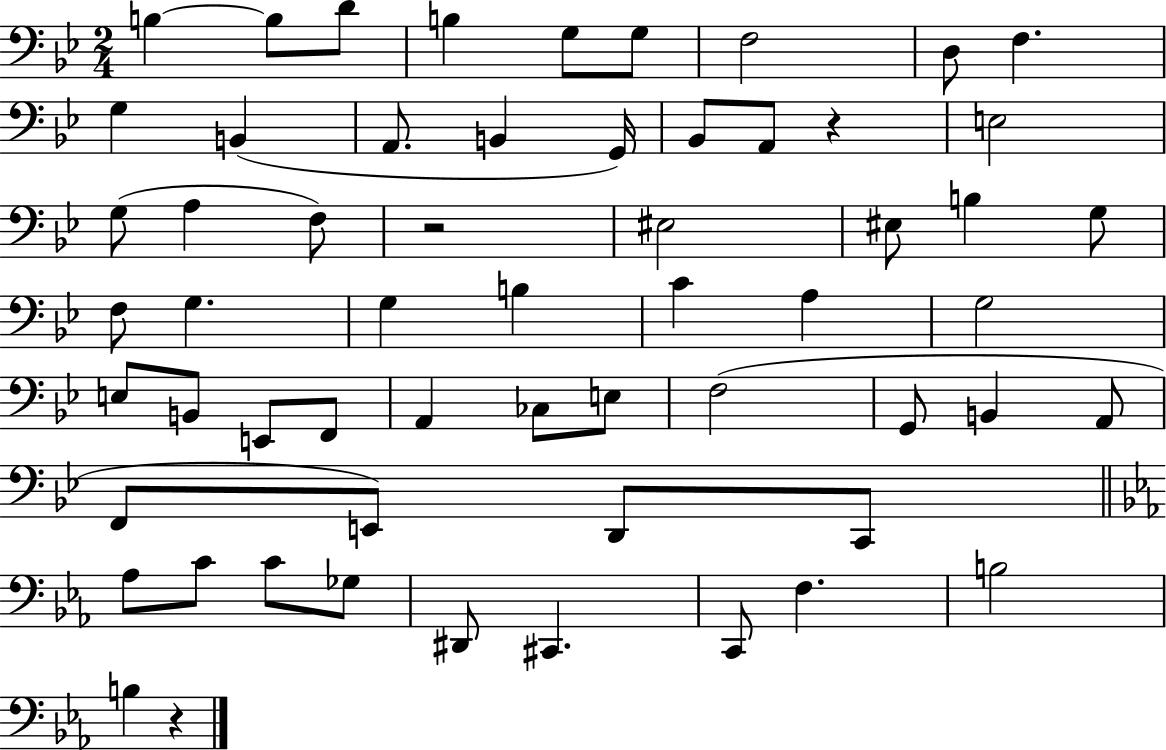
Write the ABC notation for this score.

X:1
T:
M:2/4
L:1/8
K:Bb clef=bass
=B,2- =B, D | =B,2 G, G, | F,4 | D, F,3 |
G,2 (=B,,2 | A,,3/2 =B,,2 G,,/2) | B,, A,, z2 | =E,4 |
(G, A,2 F,) | z4 | ^E,4 | ^E, =B,2 G, |
F, G,3 | G,2 =B,2 | C2 A,2 | G,4 |
=E, =B,, =E,, F,, | A,,2 _C, =E, | (F,4 | G,, =B,,2 A,, |
F,, =E,,) D,, C,, ||
K:Eb clef=bass
A, C C _G, | ^D,, ^C,,3 | C,, F,3 | =B,4 |
=B,2 z2 |]